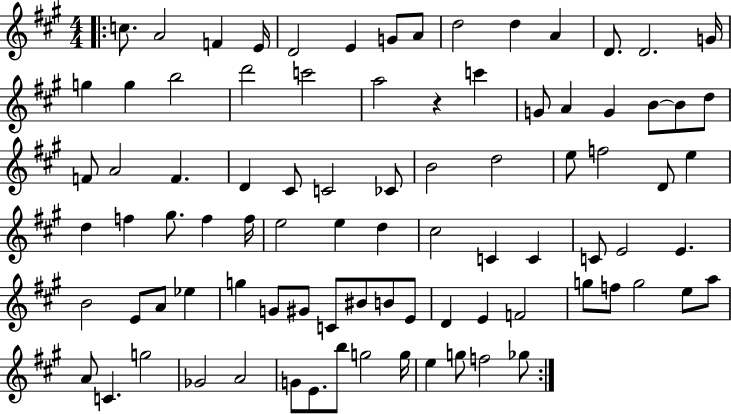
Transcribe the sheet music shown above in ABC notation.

X:1
T:
M:4/4
L:1/8
K:A
|: =c3/2 A4 =F2 E/2 | D4 E2 =G A | d4 d2 A2 | D3/2 D6 =G/2 |
=g2 =g2 b4 | d'4 =c'4 | a4 z2 =c'2 | =G A2 =G2 B- B d |
=F A4 =F3 | D2 C =C4 _C | B4 d4 | e =f4 D e2 |
d2 =f2 g3/2 =f2 =f/2 | e4 e2 d2 | c4 =C2 =C2 | =C E4 E3 |
B4 E A _e2 | =g2 =G ^G =C ^B =B E | D2 E2 =F4 | =g =f =g4 e a |
A =C3 =g4 | _G4 A4 | =G E3/2 b =g4 =g/2 | e2 =g =f4 _g :|